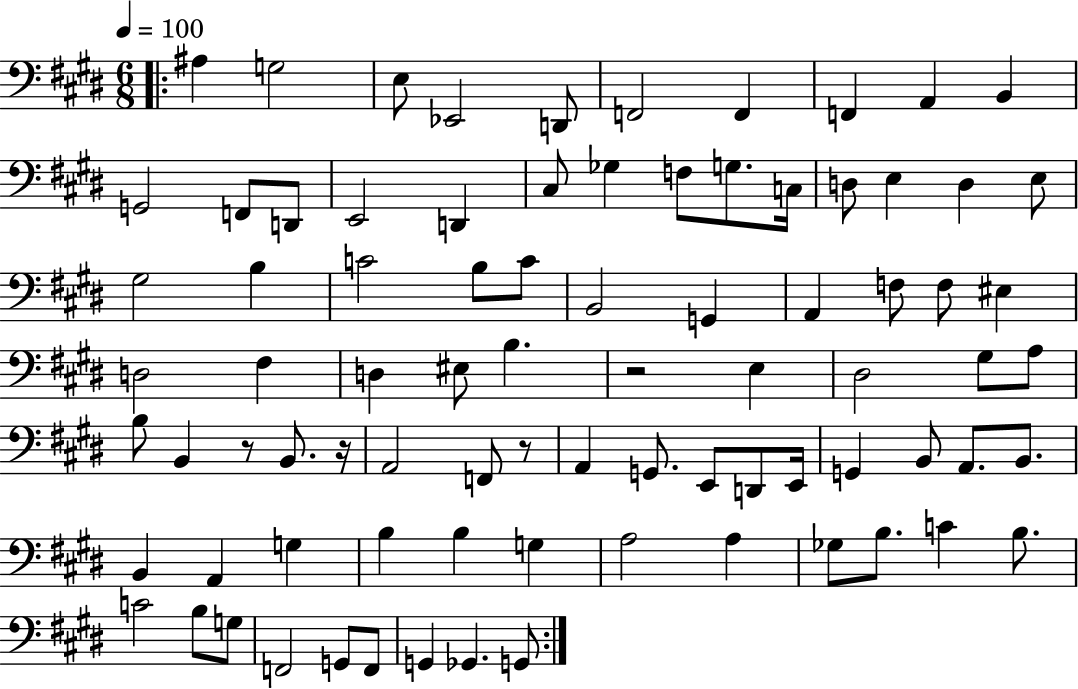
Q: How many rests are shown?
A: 4